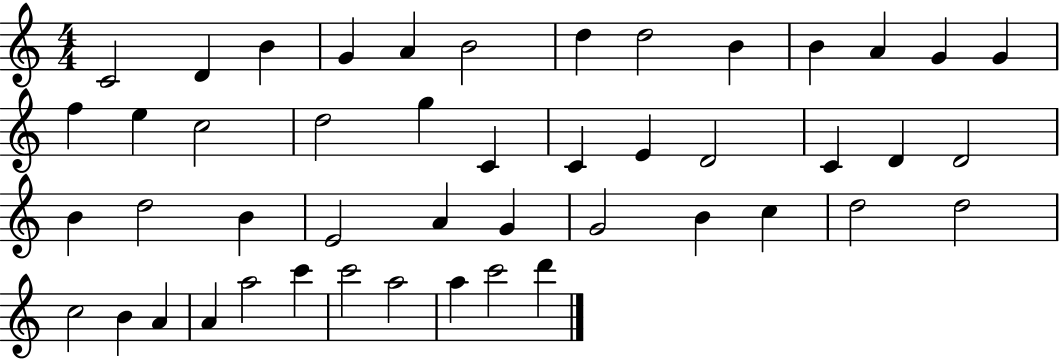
C4/h D4/q B4/q G4/q A4/q B4/h D5/q D5/h B4/q B4/q A4/q G4/q G4/q F5/q E5/q C5/h D5/h G5/q C4/q C4/q E4/q D4/h C4/q D4/q D4/h B4/q D5/h B4/q E4/h A4/q G4/q G4/h B4/q C5/q D5/h D5/h C5/h B4/q A4/q A4/q A5/h C6/q C6/h A5/h A5/q C6/h D6/q